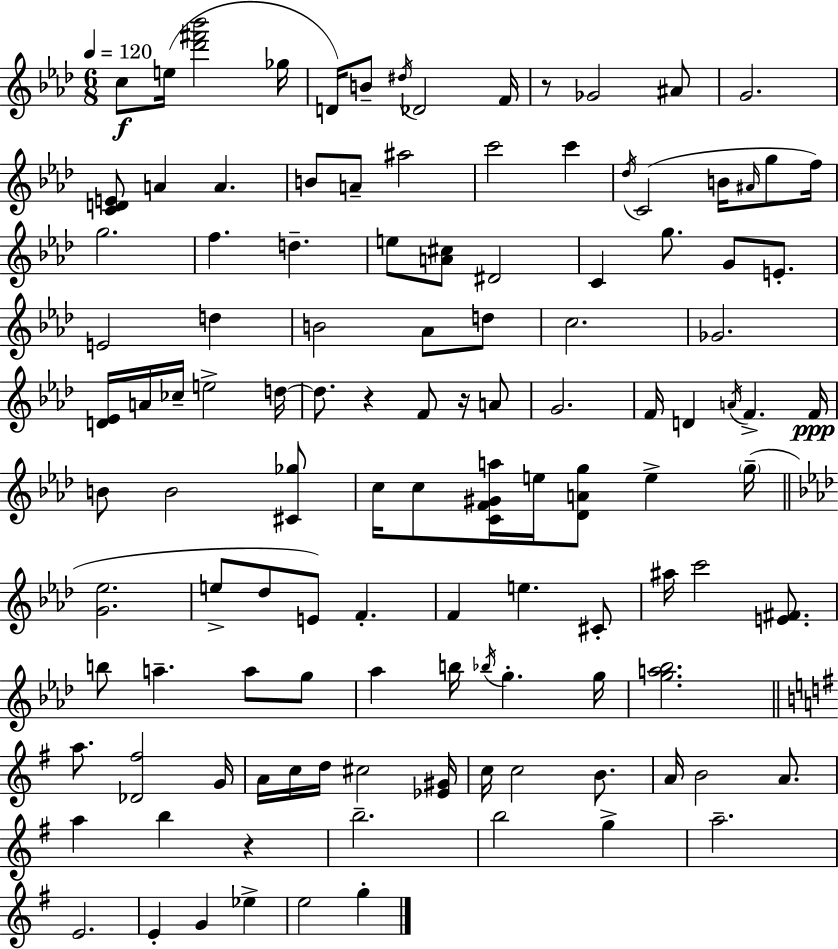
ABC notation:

X:1
T:
M:6/8
L:1/8
Q:1/4=120
K:Ab
!f!c (=e/2 [d'^f'b']4 _g/2 | =D/2) !tenuto!=B {/^d/2} _D4 F/2 | z _G4 ^A | G6 |
[C=D=E] =A2 =A3 | =B !tenuto!=A ^a4 | c'4 c'2 | {/d/2} (C4 =B/2 {^A/2} g f/2) |
g6 | f3 !tenuto!=d3 | =e [=A^c] ^D4 | C2 g3/2 G .=E3/2 |
=E4 =d2 | =B4 A =d | c6 | _G6 |
[=DE]/2 =A/2 !tenuto!_c/2 !accent!=e4 =d/2- | =d3/2 z2 F z/2 =A | G6 | F/2 =D2 {/=A/2} !accent!F3 !ppp!F/2 |
=B =B4 [^C_g] | c/2 c [CF^G=a]/2 =e/2 [D=A=g] !accent!=e2 (!tenuto!=g/2 ||
K:Ab
[Ge]6 | !accent!=e d =E) .F3 | F2 =e3 .^C | ^a/2 c'4 [=E^F]3/2 |
=b !tenuto!=a3 =a g | a2 =b/2 {/_b/2} .g3 g/2 | [g=ab]6 ||
K:Em
a3/2 [_Df]4 G/2 | A/2 c/2 d/2 ^c4 [_E^G]/2 | c/2 c4 B3/2 | A/2 B4 A3/2 |
a2 b2 z2 | !tenuto!b6 | b4 !accent!g2 | !tenuto!a6 |
E6 | .E2 G2 !accent!_e2 | e4 .g2 |]